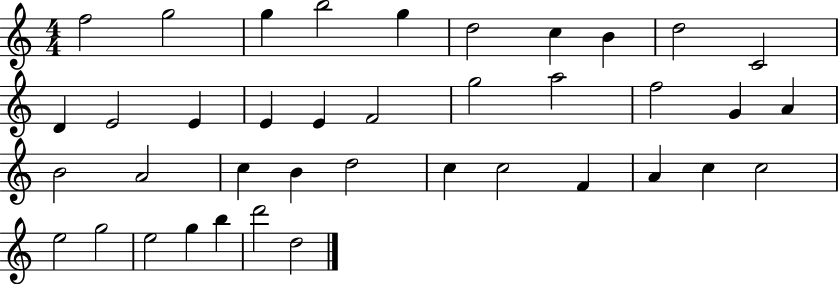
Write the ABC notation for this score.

X:1
T:
M:4/4
L:1/8
K:C
f4 g4 | g2 b4 g2 | d4 c2 B2 | d4 C4 |
D2 E4 E2 | E2 E2 F4 | g4 a4 | f4 G2 A2 |
B4 A4 | c2 B2 d4 | c2 c4 F2 | A2 c2 c4 |
e4 g4 | e4 g2 b2 | d'4 d4 |]